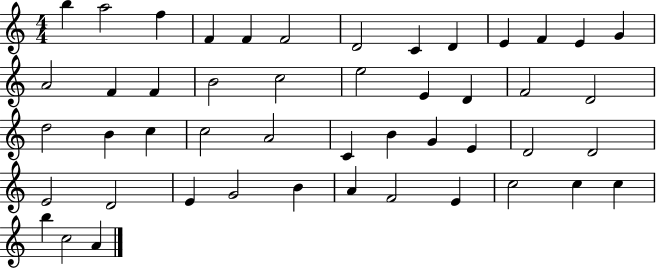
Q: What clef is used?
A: treble